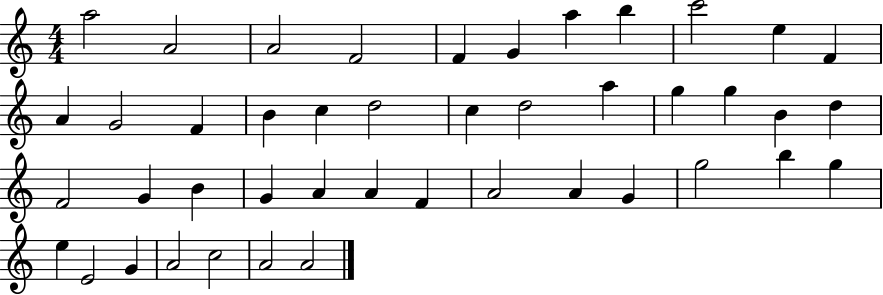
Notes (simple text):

A5/h A4/h A4/h F4/h F4/q G4/q A5/q B5/q C6/h E5/q F4/q A4/q G4/h F4/q B4/q C5/q D5/h C5/q D5/h A5/q G5/q G5/q B4/q D5/q F4/h G4/q B4/q G4/q A4/q A4/q F4/q A4/h A4/q G4/q G5/h B5/q G5/q E5/q E4/h G4/q A4/h C5/h A4/h A4/h